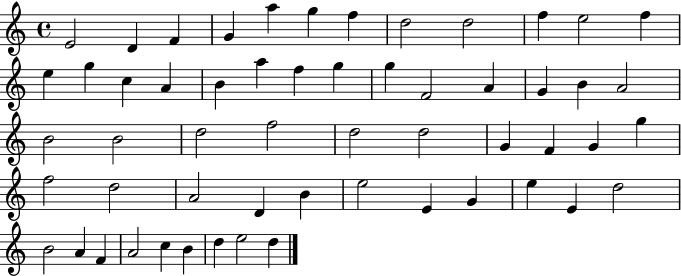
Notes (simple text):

E4/h D4/q F4/q G4/q A5/q G5/q F5/q D5/h D5/h F5/q E5/h F5/q E5/q G5/q C5/q A4/q B4/q A5/q F5/q G5/q G5/q F4/h A4/q G4/q B4/q A4/h B4/h B4/h D5/h F5/h D5/h D5/h G4/q F4/q G4/q G5/q F5/h D5/h A4/h D4/q B4/q E5/h E4/q G4/q E5/q E4/q D5/h B4/h A4/q F4/q A4/h C5/q B4/q D5/q E5/h D5/q